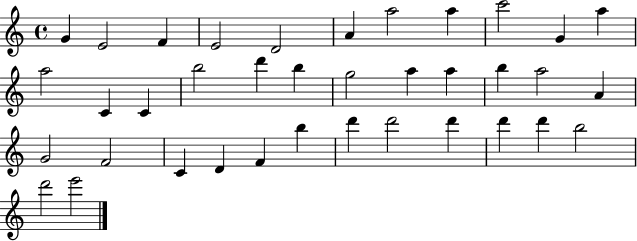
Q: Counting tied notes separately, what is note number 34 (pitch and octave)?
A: D6